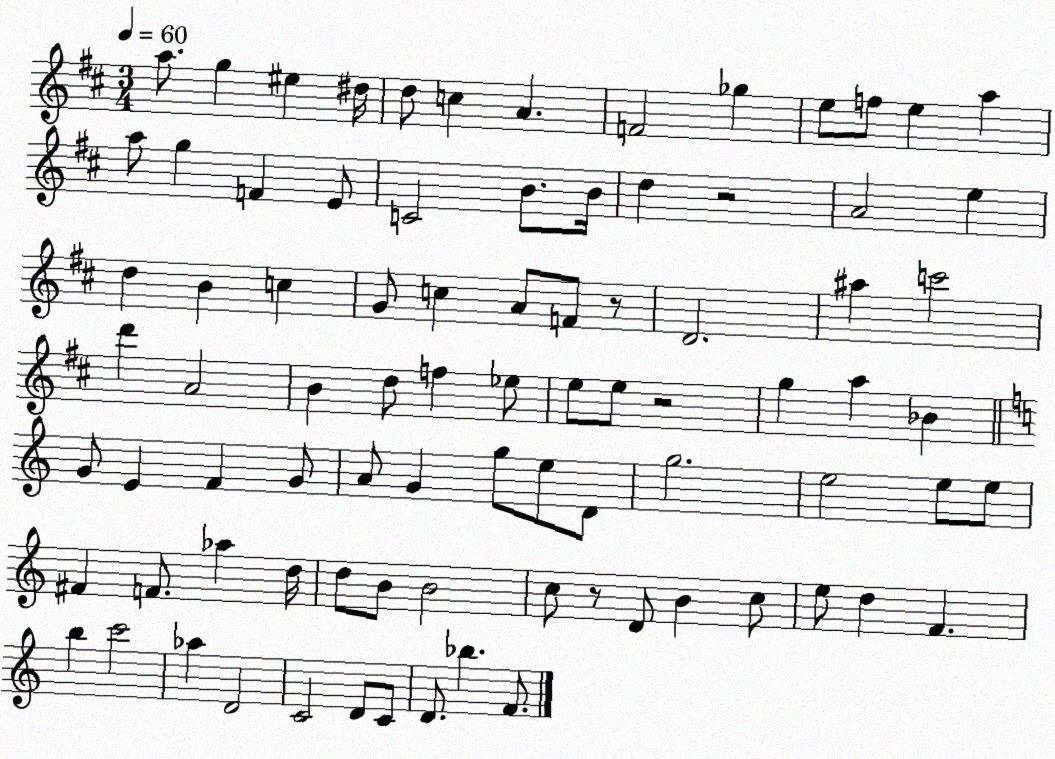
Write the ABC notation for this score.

X:1
T:
M:3/4
L:1/8
Q:1/4=60
K:D
a3/2 g2 ^e2 ^d/2 | d =c2 A3 | =F4 _g2 | e =f e2 a2 |
a g2 =F2 E | =C4 B3/2 B/2 | d2 z4 | A4 e2 |
d2 B2 =c2 | G =c2 A =F z | D6 | ^a2 =c'4 |
d'2 A4 | B2 d =f2 _e | e e z4 | g2 a2 _B2 ||
K:C
G E2 F2 G | A G2 g e D | g6 | e4 e e |
^F2 =F3/2 _a2 d/2 | d B B4 | c z D B2 c | e d2 F3 |
b2 c'4 | _a2 D4 | C4 D C | D3/2 _b3 F3/2 |]